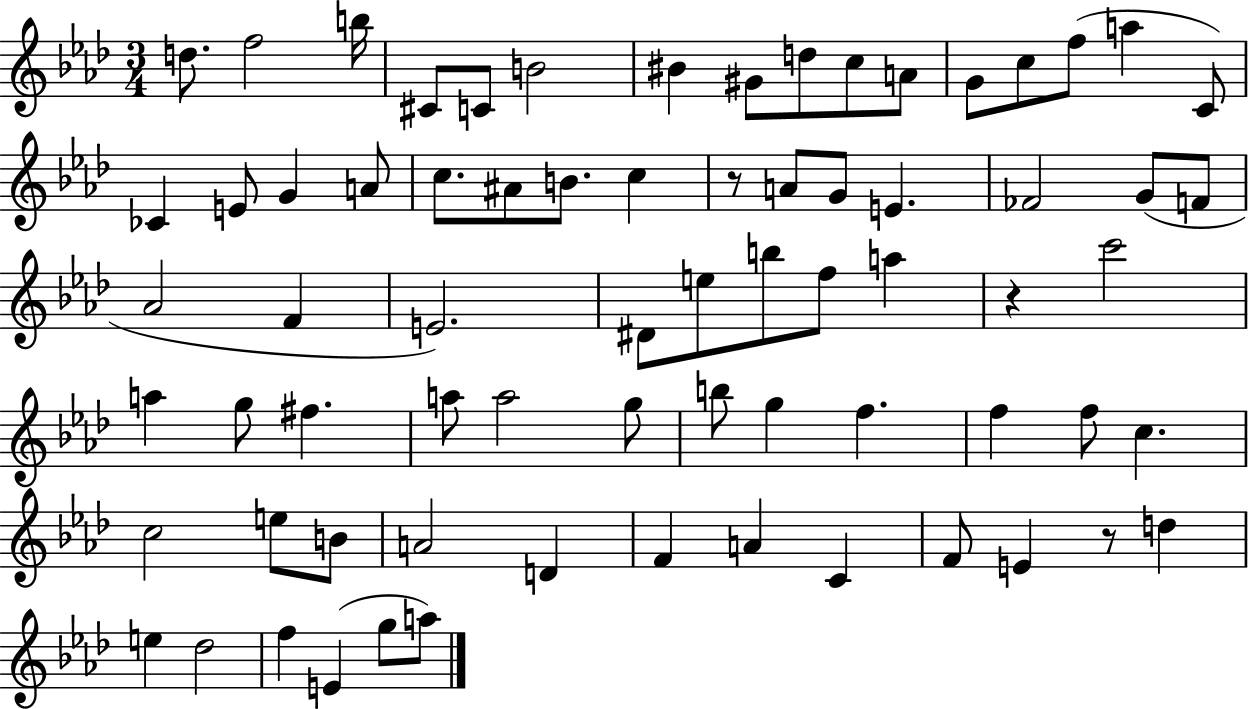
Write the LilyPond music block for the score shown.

{
  \clef treble
  \numericTimeSignature
  \time 3/4
  \key aes \major
  d''8. f''2 b''16 | cis'8 c'8 b'2 | bis'4 gis'8 d''8 c''8 a'8 | g'8 c''8 f''8( a''4 c'8) | \break ces'4 e'8 g'4 a'8 | c''8. ais'8 b'8. c''4 | r8 a'8 g'8 e'4. | fes'2 g'8( f'8 | \break aes'2 f'4 | e'2.) | dis'8 e''8 b''8 f''8 a''4 | r4 c'''2 | \break a''4 g''8 fis''4. | a''8 a''2 g''8 | b''8 g''4 f''4. | f''4 f''8 c''4. | \break c''2 e''8 b'8 | a'2 d'4 | f'4 a'4 c'4 | f'8 e'4 r8 d''4 | \break e''4 des''2 | f''4 e'4( g''8 a''8) | \bar "|."
}